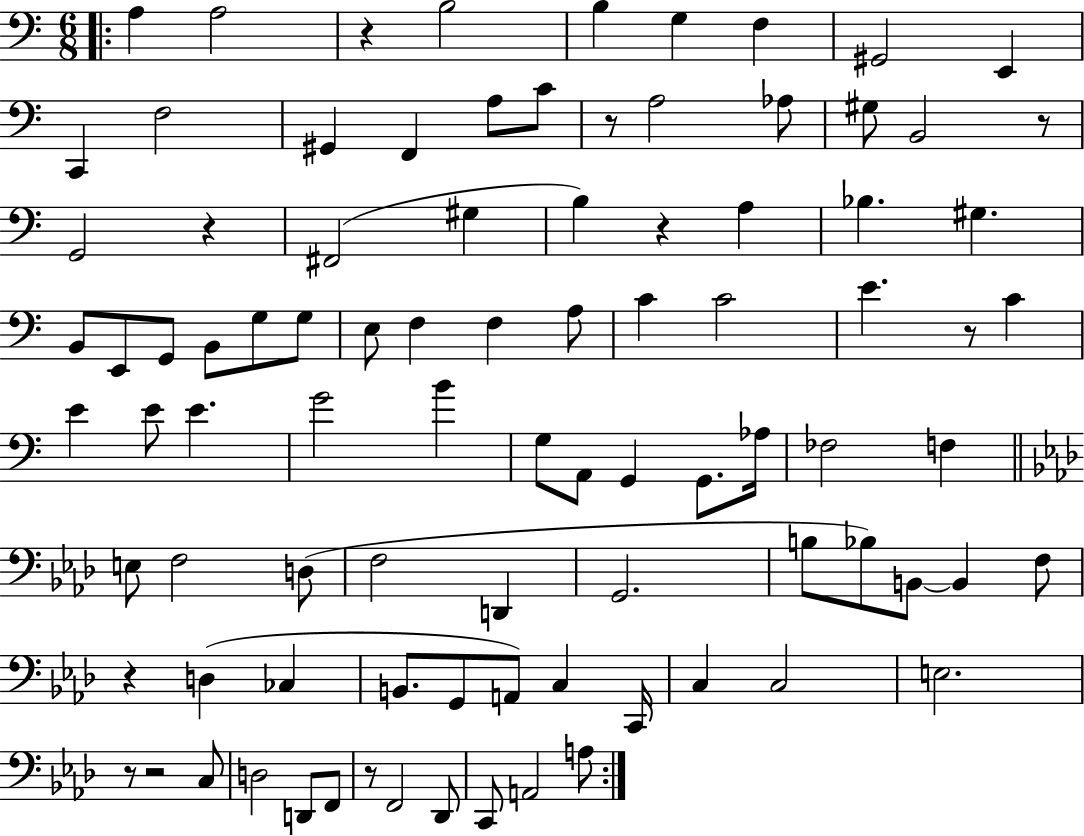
X:1
T:
M:6/8
L:1/8
K:C clef=bass
|: A,2 A,4 | z2 B,4 | B,2 G,2 F,2 | ^G,,4 E,,2 |
C,,2 F,4 | ^G,,2 F,,2 A, C | z A,4 _A, | ^G, B,,4 z |
G,,4 z2 | (^F,,4 ^G,2 | B,2) z2 A,2 | _B,3 ^G,3 |
B,, E,, G,, B,, G, G, | E, F,2 F,2 A, | C2 C4 | E3 z C2 |
E2 E E3 | G4 B2 | G, A,, G,,2 G,,3/2 _A,/2 | _F,4 =F,2 ||
K:Ab clef=bass
=E, F,4 (=D, | F,4 =D,,2 | G,,6 | =B, _B,) =B,,- =B,,2 F, |
z2 (=D,2 _C,2 | =B,,3/2 G,, =A,,) C,2 C,,/2 | C,2 C,4 | =E,6 |
z z4 C, | =D,4 =D,, F,, | z F,,4 D,, | C,, =A,,4 =A, :|